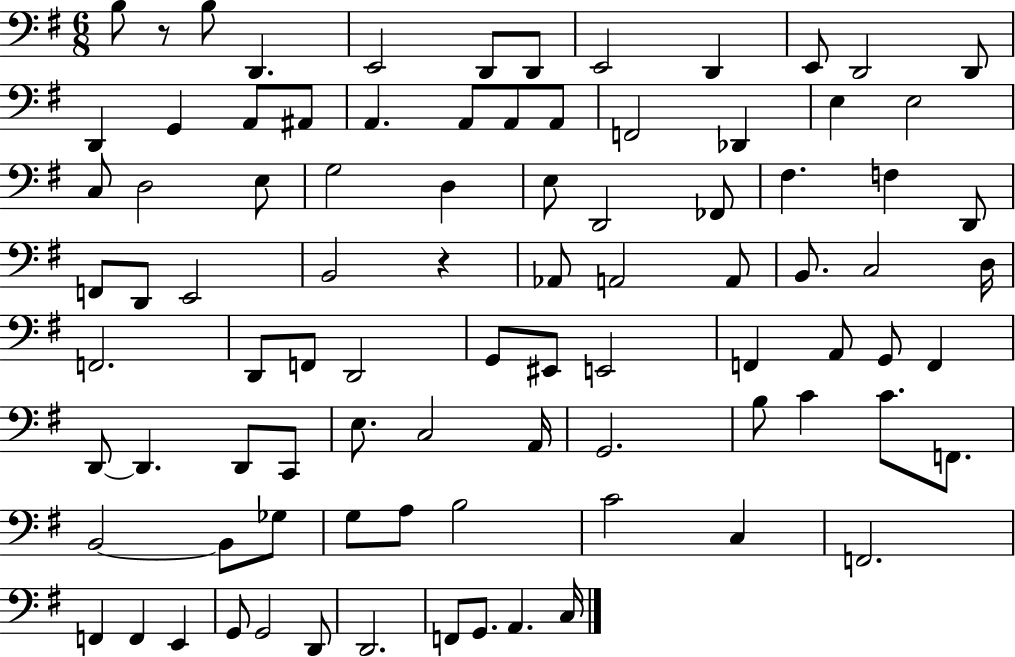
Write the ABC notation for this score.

X:1
T:
M:6/8
L:1/8
K:G clef=bass
B, z B, D,,3 | E,,4 D,, D,, | E,,4 D,,2 | E,, D,,4 D,, |
D,,2 G,,2 A,, ^A,, | A,,3 A,, A,, A,, | =F,,4 _D,,2 | E,2 E,4 |
C, D,4 E, | G,4 D,2 | E, D,,4 _F,, | F,3 =F,2 D,, |
=F,, D,, E,,4 | B,,4 z2 | _A,, =A,,4 =A,, | B,,3/2 C,4 D,/2 |
=F,,6 | D,, =F,, D,,4 | G,, ^E,, =E,,4 | =F,,2 A,, G,, =F,,2 |
D,,- D,,3 D,, C,, | E,3/2 C,4 A,,/2 | G,,6 | B, C2 C3/2 =F,,3/2 |
B,,4- B,, _G, | G, A, B,4 | C4 C,2 | =F,,6 |
=F,,2 =F,,2 E,,2 | G,, G,,4 D,, | D,,6 | =F,, G,,3/2 A,,3 C,/2 |]